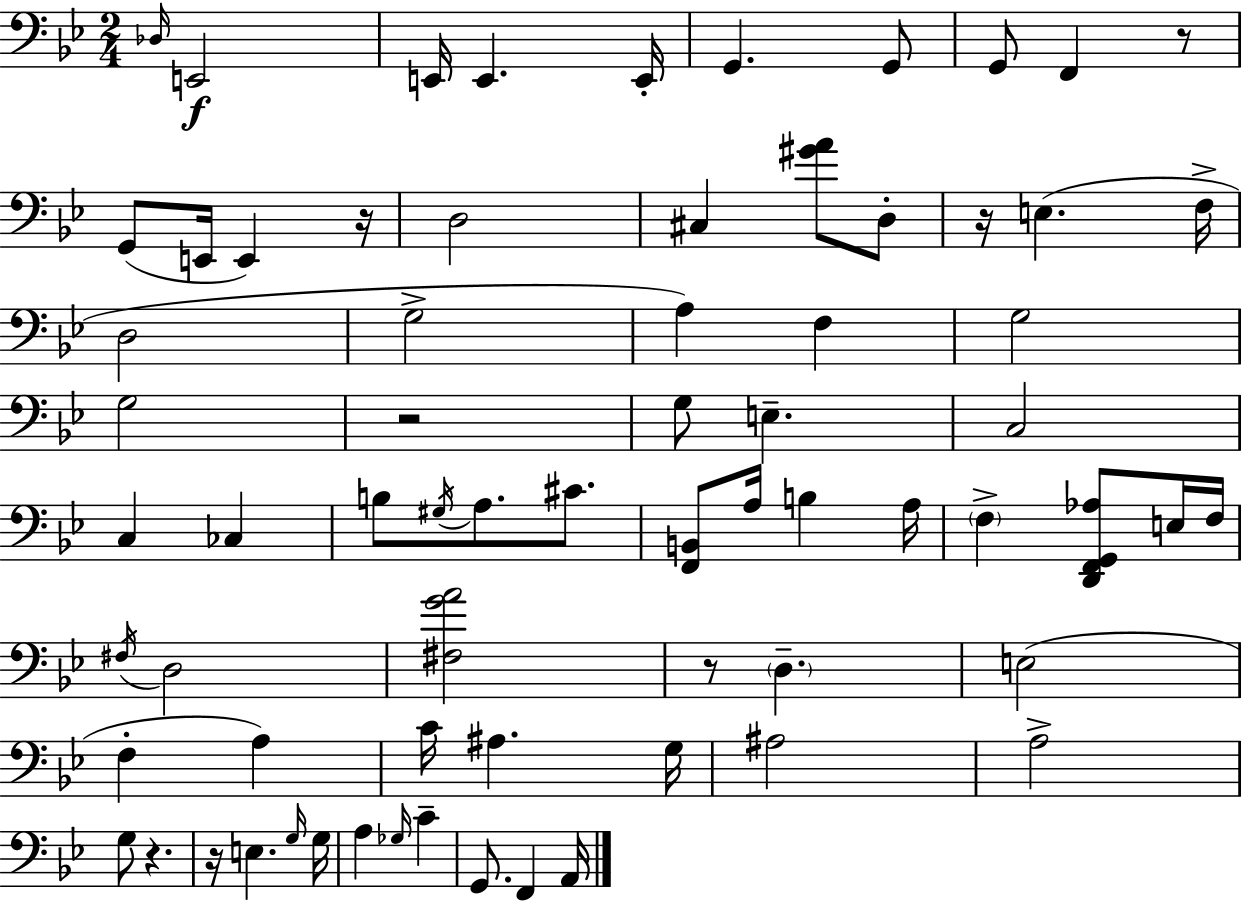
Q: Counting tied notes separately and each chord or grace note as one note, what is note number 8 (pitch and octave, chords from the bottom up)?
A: G2